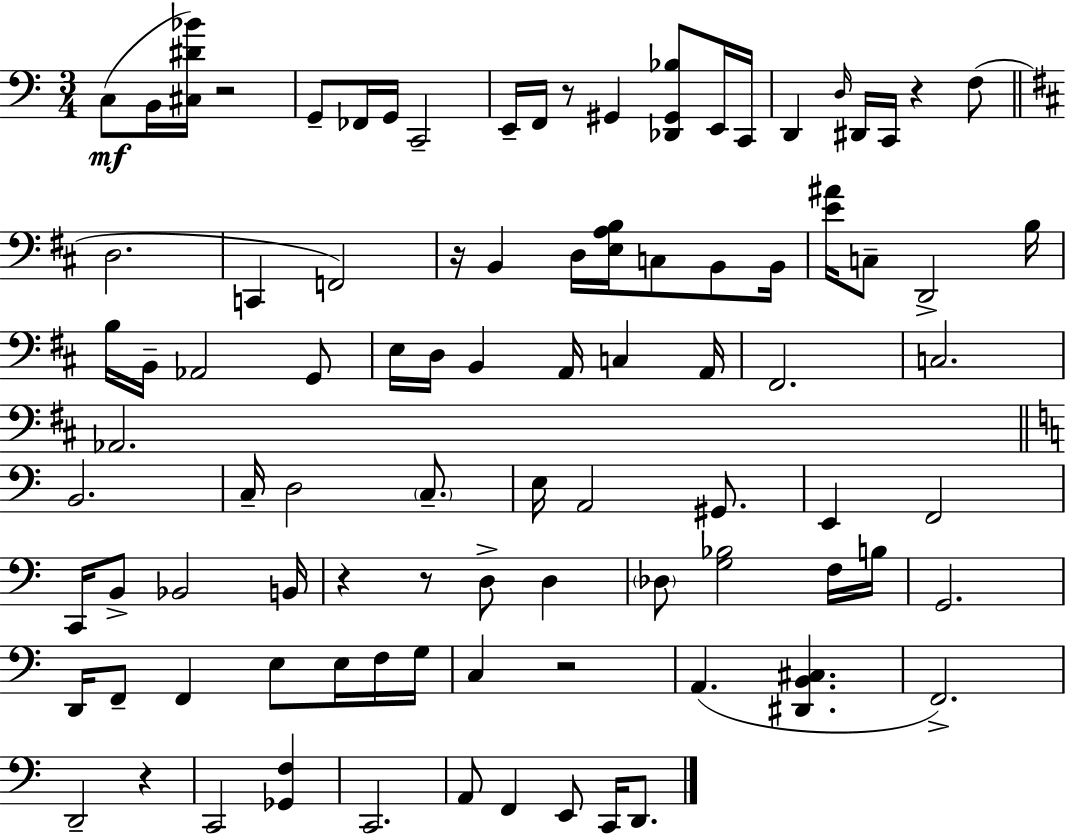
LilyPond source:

{
  \clef bass
  \numericTimeSignature
  \time 3/4
  \key a \minor
  c8(\mf b,16 <cis dis' bes'>16) r2 | g,8-- fes,16 g,16 c,2-- | e,16-- f,16 r8 gis,4 <des, gis, bes>8 e,16 c,16 | d,4 \grace { d16 } dis,16 c,16 r4 f8( | \break \bar "||" \break \key d \major d2. | c,4 f,2) | r16 b,4 d16 <e a b>16 c8 b,8 b,16 | <e' ais'>16 c8-- d,2-> b16 | \break b16 b,16-- aes,2 g,8 | e16 d16 b,4 a,16 c4 a,16 | fis,2. | c2. | \break aes,2. | \bar "||" \break \key c \major b,2. | c16-- d2 \parenthesize c8.-- | e16 a,2 gis,8. | e,4 f,2 | \break c,16 b,8-> bes,2 b,16 | r4 r8 d8-> d4 | \parenthesize des8 <g bes>2 f16 b16 | g,2. | \break d,16 f,8-- f,4 e8 e16 f16 g16 | c4 r2 | a,4.( <dis, b, cis>4. | f,2.->) | \break d,2-- r4 | c,2 <ges, f>4 | c,2. | a,8 f,4 e,8 c,16 d,8. | \break \bar "|."
}